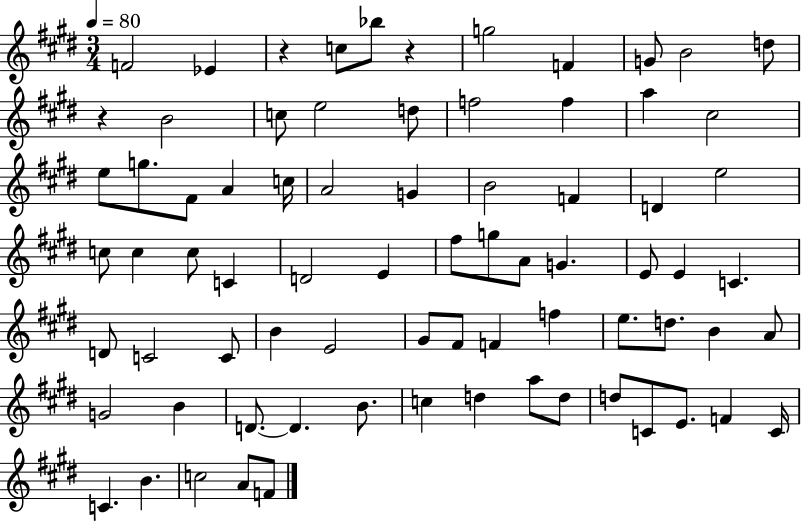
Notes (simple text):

F4/h Eb4/q R/q C5/e Bb5/e R/q G5/h F4/q G4/e B4/h D5/e R/q B4/h C5/e E5/h D5/e F5/h F5/q A5/q C#5/h E5/e G5/e. F#4/e A4/q C5/s A4/h G4/q B4/h F4/q D4/q E5/h C5/e C5/q C5/e C4/q D4/h E4/q F#5/e G5/e A4/e G4/q. E4/e E4/q C4/q. D4/e C4/h C4/e B4/q E4/h G#4/e F#4/e F4/q F5/q E5/e. D5/e. B4/q A4/e G4/h B4/q D4/e. D4/q. B4/e. C5/q D5/q A5/e D5/e D5/e C4/e E4/e. F4/q C4/s C4/q. B4/q. C5/h A4/e F4/e